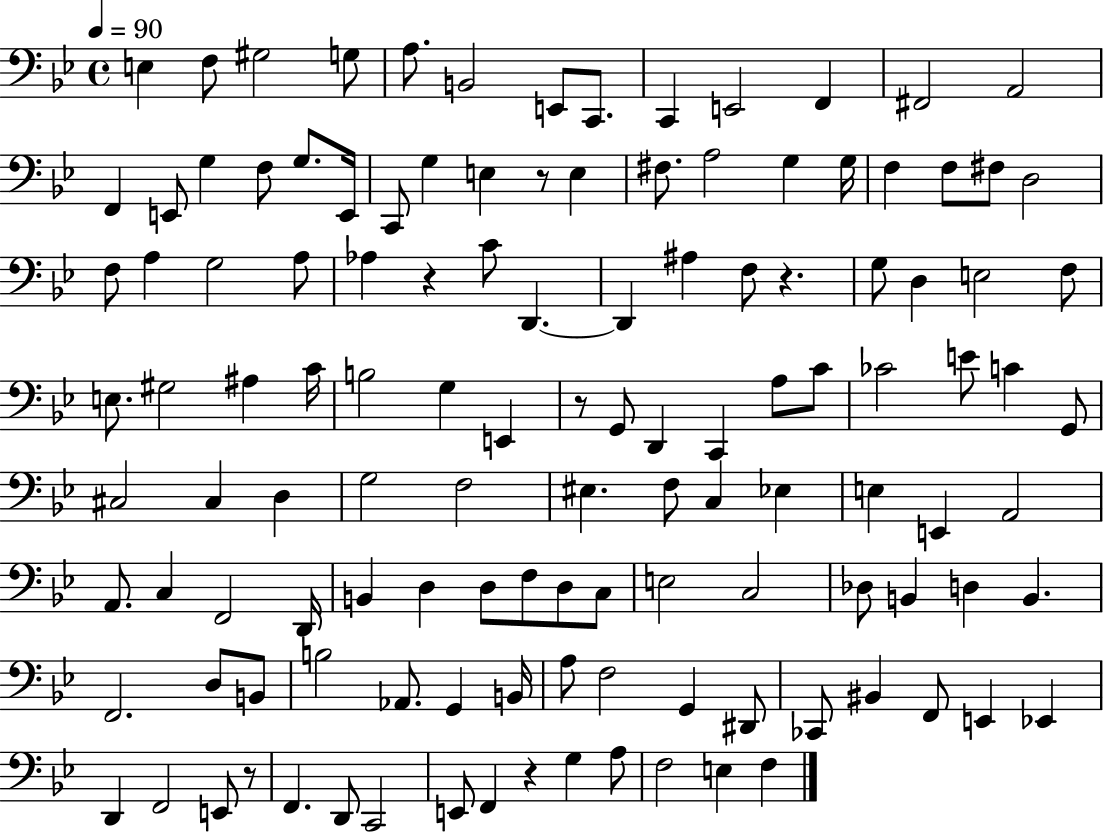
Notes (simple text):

E3/q F3/e G#3/h G3/e A3/e. B2/h E2/e C2/e. C2/q E2/h F2/q F#2/h A2/h F2/q E2/e G3/q F3/e G3/e. E2/s C2/e G3/q E3/q R/e E3/q F#3/e. A3/h G3/q G3/s F3/q F3/e F#3/e D3/h F3/e A3/q G3/h A3/e Ab3/q R/q C4/e D2/q. D2/q A#3/q F3/e R/q. G3/e D3/q E3/h F3/e E3/e. G#3/h A#3/q C4/s B3/h G3/q E2/q R/e G2/e D2/q C2/q A3/e C4/e Cb4/h E4/e C4/q G2/e C#3/h C#3/q D3/q G3/h F3/h E#3/q. F3/e C3/q Eb3/q E3/q E2/q A2/h A2/e. C3/q F2/h D2/s B2/q D3/q D3/e F3/e D3/e C3/e E3/h C3/h Db3/e B2/q D3/q B2/q. F2/h. D3/e B2/e B3/h Ab2/e. G2/q B2/s A3/e F3/h G2/q D#2/e Cb2/e B#2/q F2/e E2/q Eb2/q D2/q F2/h E2/e R/e F2/q. D2/e C2/h E2/e F2/q R/q G3/q A3/e F3/h E3/q F3/q